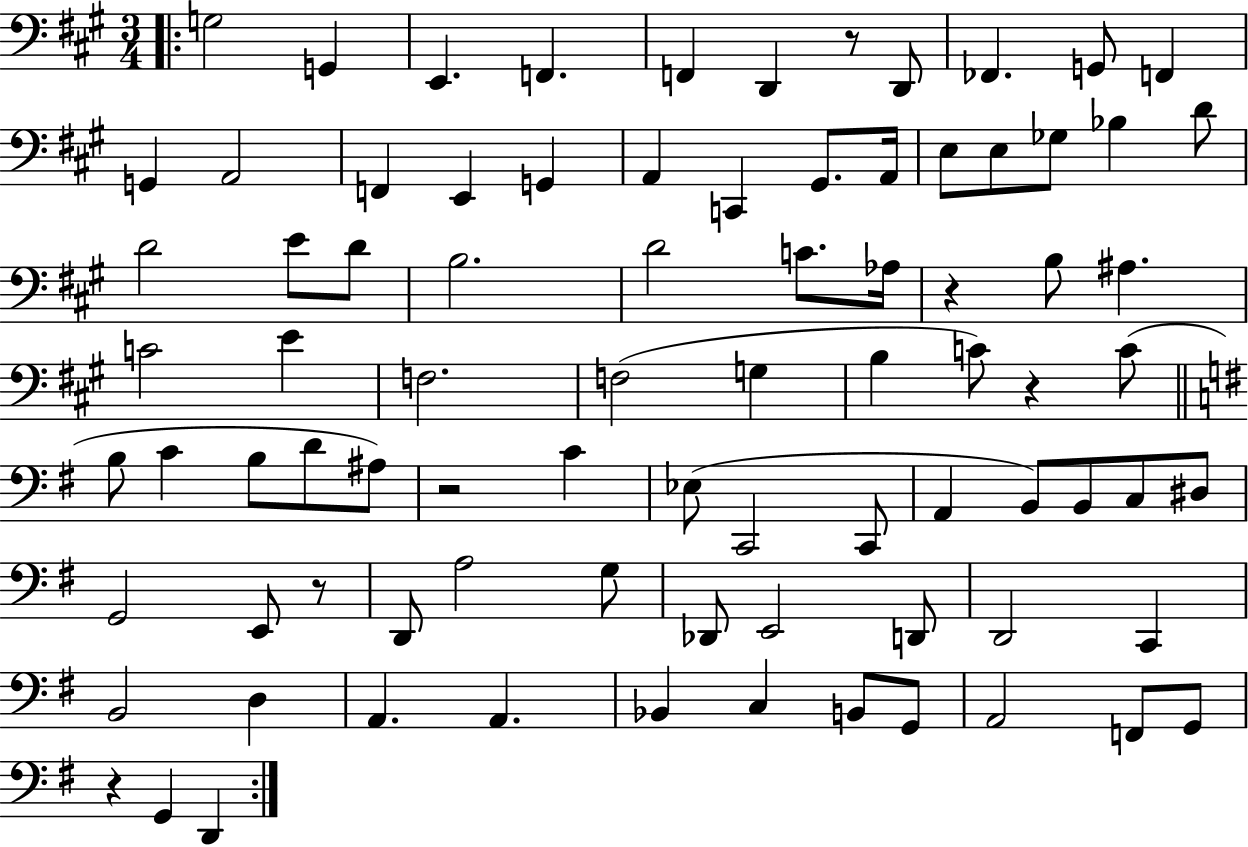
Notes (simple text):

G3/h G2/q E2/q. F2/q. F2/q D2/q R/e D2/e Fb2/q. G2/e F2/q G2/q A2/h F2/q E2/q G2/q A2/q C2/q G#2/e. A2/s E3/e E3/e Gb3/e Bb3/q D4/e D4/h E4/e D4/e B3/h. D4/h C4/e. Ab3/s R/q B3/e A#3/q. C4/h E4/q F3/h. F3/h G3/q B3/q C4/e R/q C4/e B3/e C4/q B3/e D4/e A#3/e R/h C4/q Eb3/e C2/h C2/e A2/q B2/e B2/e C3/e D#3/e G2/h E2/e R/e D2/e A3/h G3/e Db2/e E2/h D2/e D2/h C2/q B2/h D3/q A2/q. A2/q. Bb2/q C3/q B2/e G2/e A2/h F2/e G2/e R/q G2/q D2/q